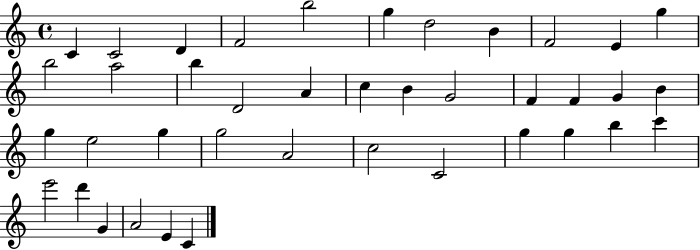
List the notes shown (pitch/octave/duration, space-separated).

C4/q C4/h D4/q F4/h B5/h G5/q D5/h B4/q F4/h E4/q G5/q B5/h A5/h B5/q D4/h A4/q C5/q B4/q G4/h F4/q F4/q G4/q B4/q G5/q E5/h G5/q G5/h A4/h C5/h C4/h G5/q G5/q B5/q C6/q E6/h D6/q G4/q A4/h E4/q C4/q